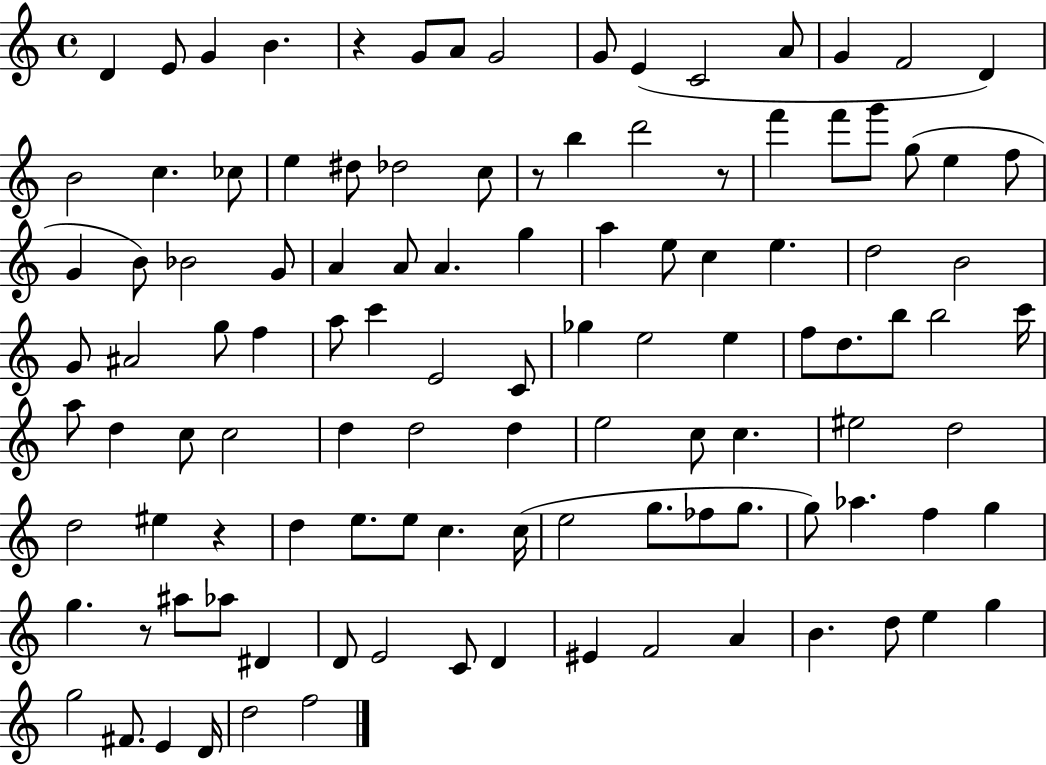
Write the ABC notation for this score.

X:1
T:
M:C
L:1/8
K:C
D2 E G2 B3 | z2 G A G4 | G (E2 C4 A | G2 F4 D2) |
B4 c3 _c | e2 ^d _d4 c | z b2 d'4 z | f'2 f' g' (g e2 f |
G2 B) _B4 G | A2 A A3 g2 | a2 e c2 e3 | d4 B4 |
G ^A4 g f2 | a c'2 E4 C | _g2 e4 e2 | f d3/2 b b4 c'/2 |
a d2 c c4 | d2 d4 d2 | e4 c c3 | ^e4 d4 |
d4 ^e2 z2 | d2 e3/2 e c3 (c/2 | e4 g3/2 _f g3/2 | g) _a3 f2 g2 |
g3 z ^a _a ^D2 | D E4 C D2 | ^E2 F4 A2 | B3 d e2 g2 |
g4 ^F3/2 E2 D/2 | d4 f4 |]